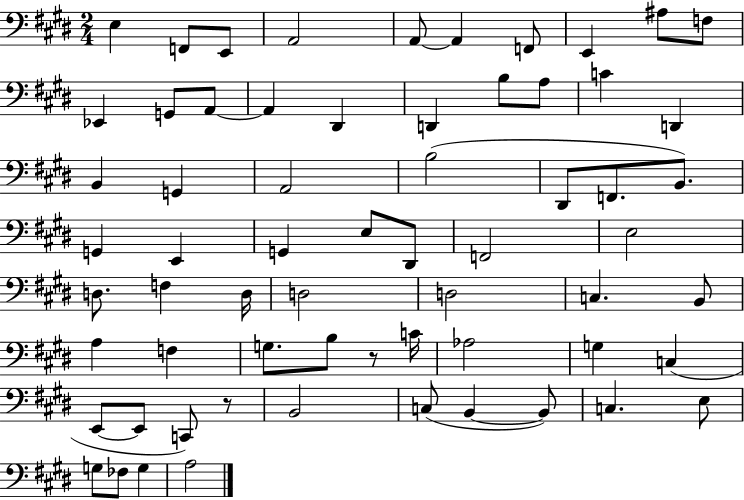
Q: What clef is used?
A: bass